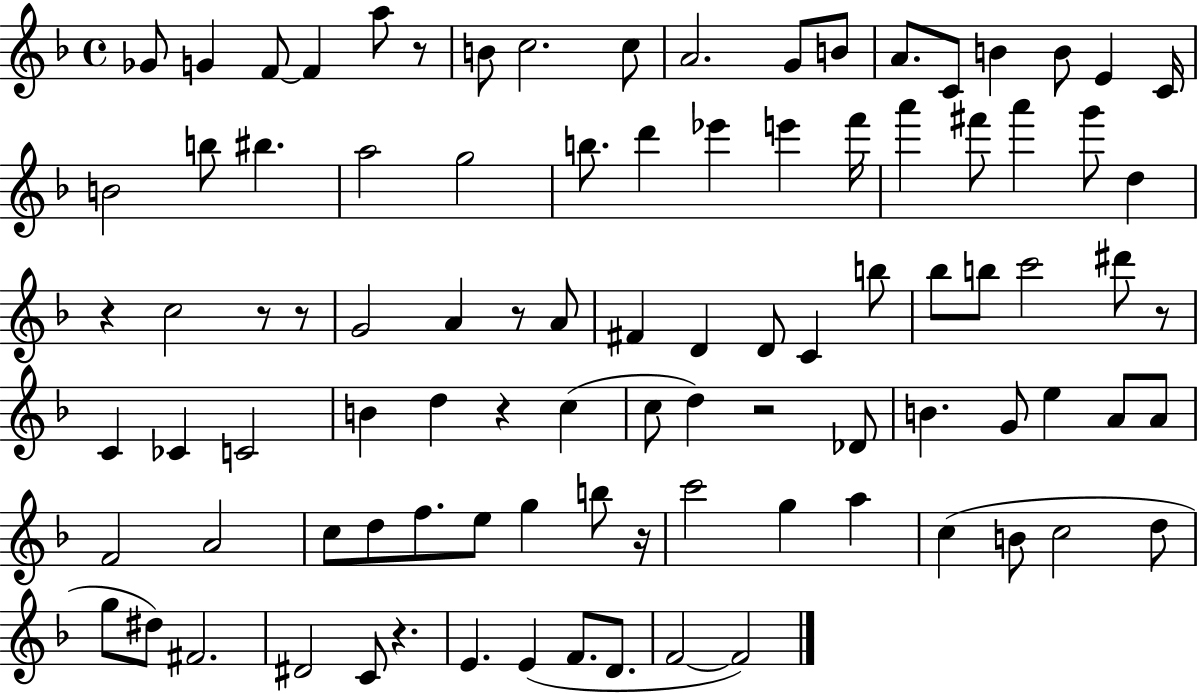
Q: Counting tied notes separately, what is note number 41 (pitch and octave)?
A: B5